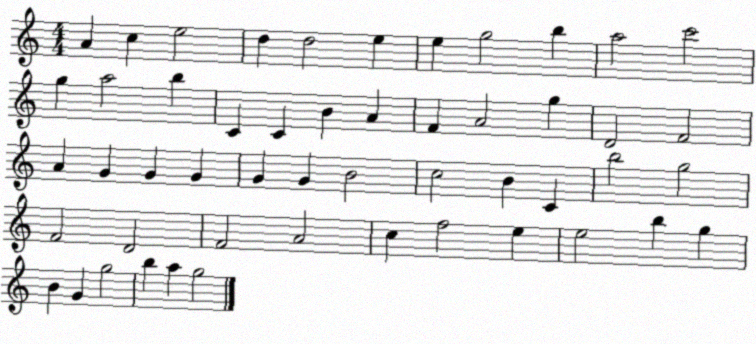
X:1
T:
M:4/4
L:1/8
K:C
A2 c2 e4 | d2 d4 e2 | e2 g4 b2 | a4 c'4 |
g2 a4 b2 | C2 C2 B2 A2 | F2 A4 g2 | D4 F4 |
A2 G2 G2 G2 | G2 G2 B4 | c4 B2 C2 | b4 g4 |
F4 D4 | F4 A4 | c2 f4 e2 | e4 b2 g2 |
B2 G2 g4 | b2 a2 g4 |]